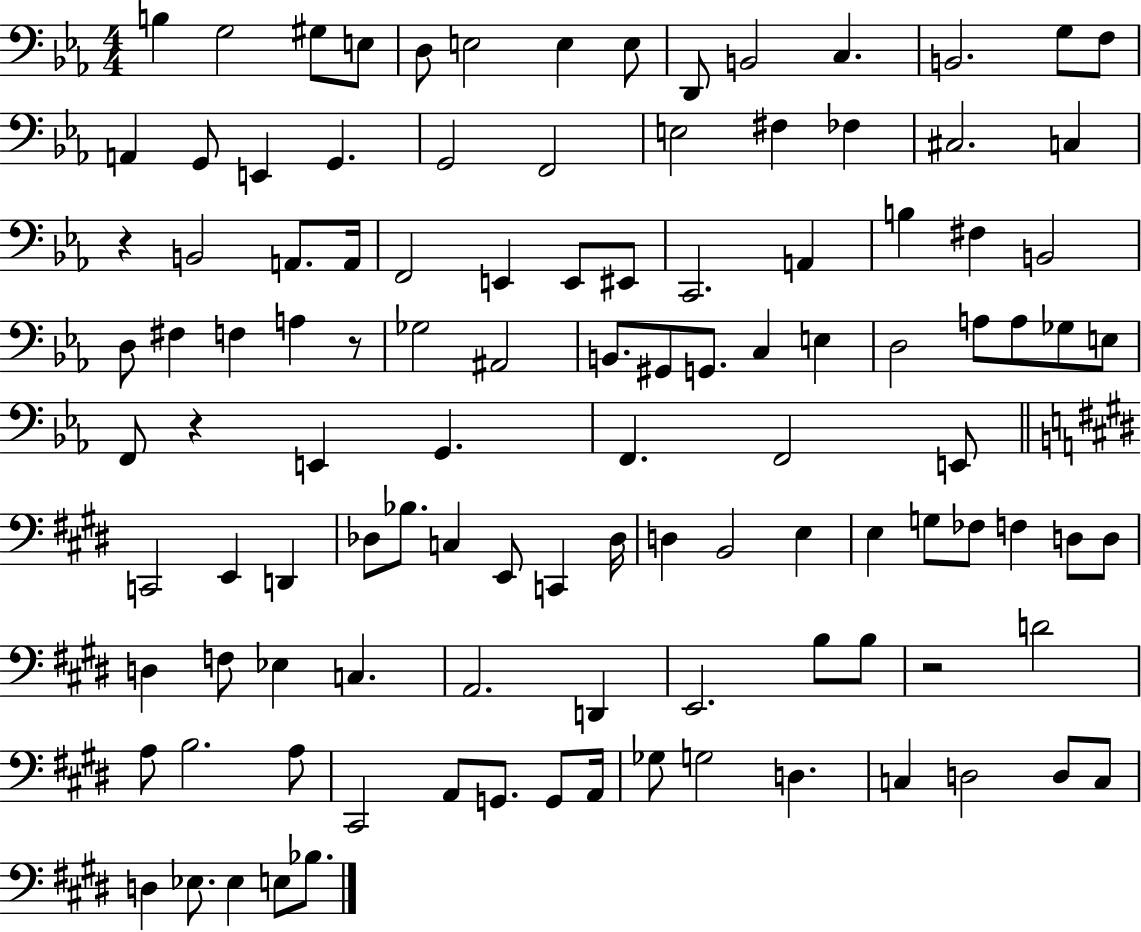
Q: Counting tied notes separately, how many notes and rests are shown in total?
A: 111